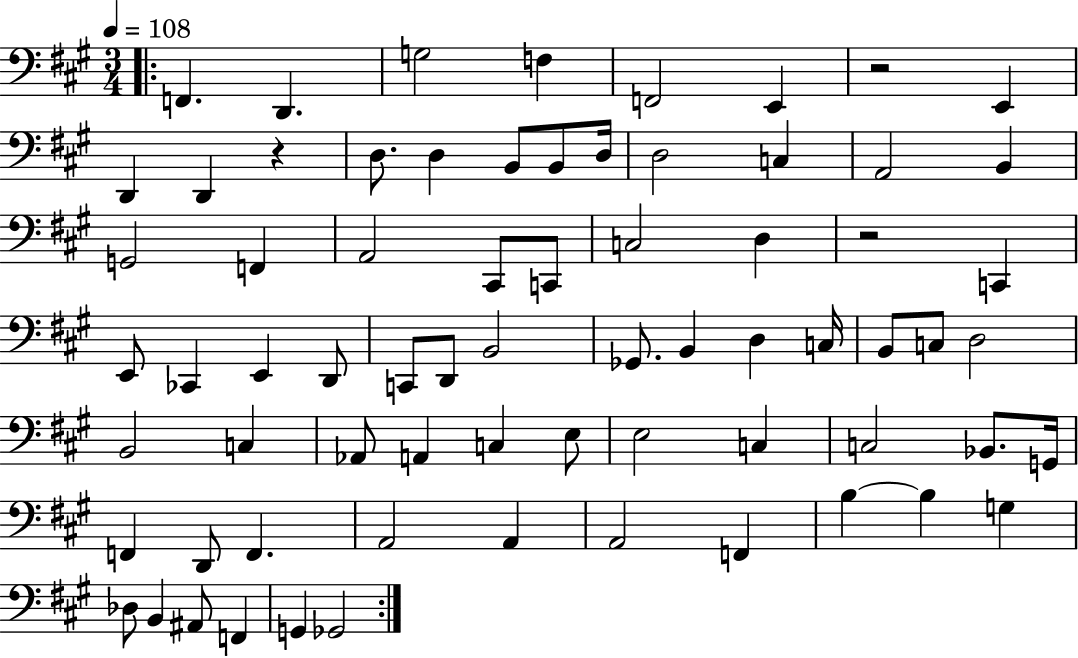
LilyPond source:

{
  \clef bass
  \numericTimeSignature
  \time 3/4
  \key a \major
  \tempo 4 = 108
  \repeat volta 2 { \bar ".|:" f,4. d,4. | g2 f4 | f,2 e,4 | r2 e,4 | \break d,4 d,4 r4 | d8. d4 b,8 b,8 d16 | d2 c4 | a,2 b,4 | \break g,2 f,4 | a,2 cis,8 c,8 | c2 d4 | r2 c,4 | \break e,8 ces,4 e,4 d,8 | c,8 d,8 b,2 | ges,8. b,4 d4 c16 | b,8 c8 d2 | \break b,2 c4 | aes,8 a,4 c4 e8 | e2 c4 | c2 bes,8. g,16 | \break f,4 d,8 f,4. | a,2 a,4 | a,2 f,4 | b4~ b4 g4 | \break des8 b,4 ais,8 f,4 | g,4 ges,2 | }
}